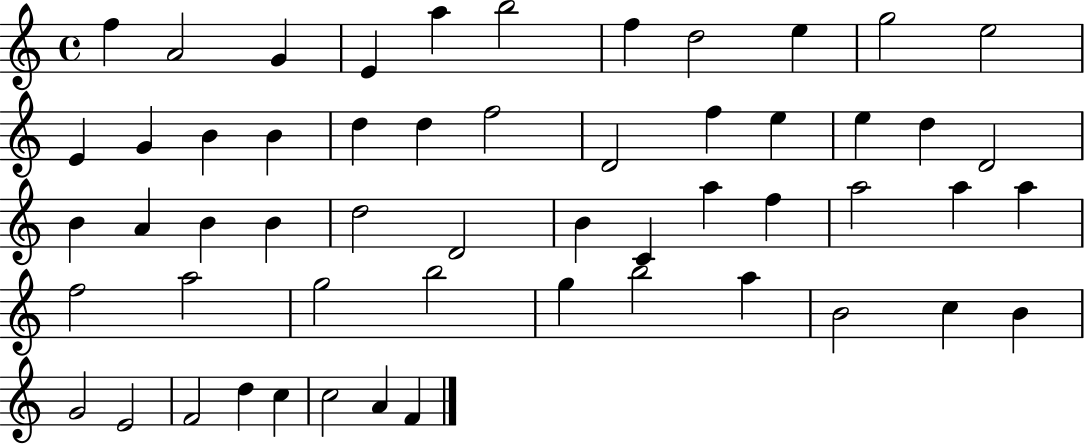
{
  \clef treble
  \time 4/4
  \defaultTimeSignature
  \key c \major
  f''4 a'2 g'4 | e'4 a''4 b''2 | f''4 d''2 e''4 | g''2 e''2 | \break e'4 g'4 b'4 b'4 | d''4 d''4 f''2 | d'2 f''4 e''4 | e''4 d''4 d'2 | \break b'4 a'4 b'4 b'4 | d''2 d'2 | b'4 c'4 a''4 f''4 | a''2 a''4 a''4 | \break f''2 a''2 | g''2 b''2 | g''4 b''2 a''4 | b'2 c''4 b'4 | \break g'2 e'2 | f'2 d''4 c''4 | c''2 a'4 f'4 | \bar "|."
}